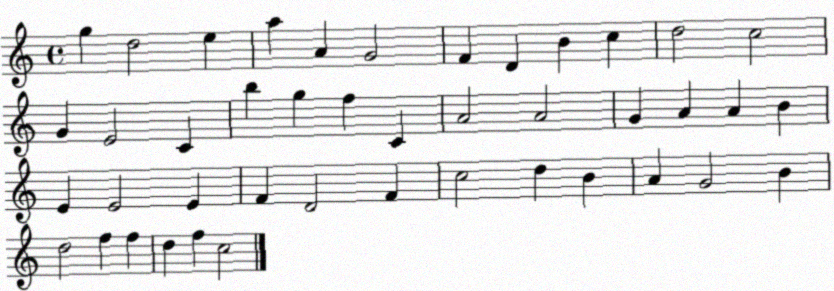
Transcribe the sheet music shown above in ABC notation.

X:1
T:
M:C
L:1/8
K:C
g2 d4 e2 | a2 A2 G4 | F2 D2 B2 c2 | d4 c4 |
G2 E4 C2 | b2 g2 f2 C2 | A4 A4 | G2 A2 A2 B2 |
E2 E4 E2 | F2 D4 F2 | c4 d2 B2 | A2 G4 B2 |
d4 f2 f2 | d2 f2 c4 |]